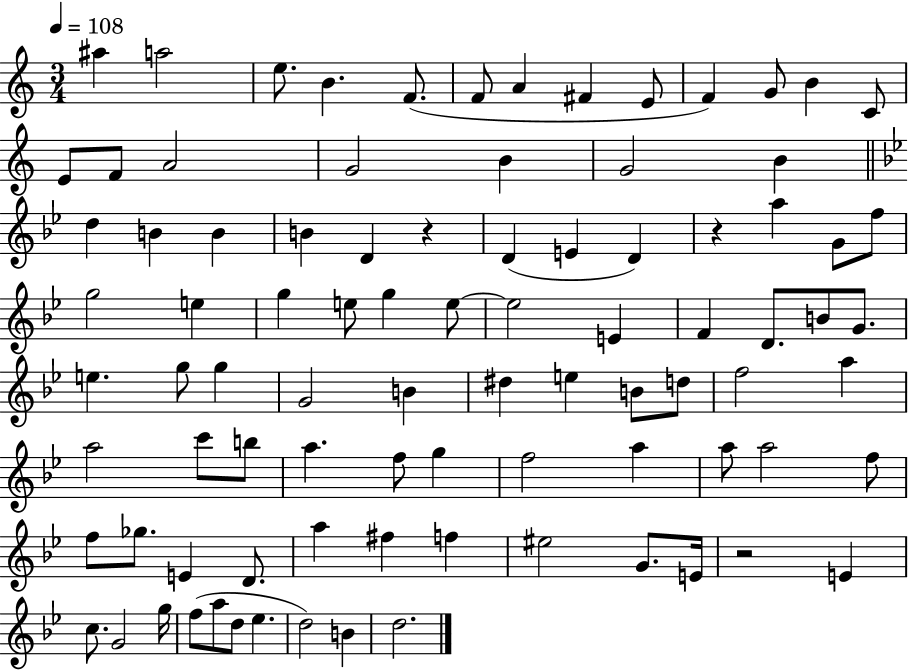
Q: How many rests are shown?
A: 3